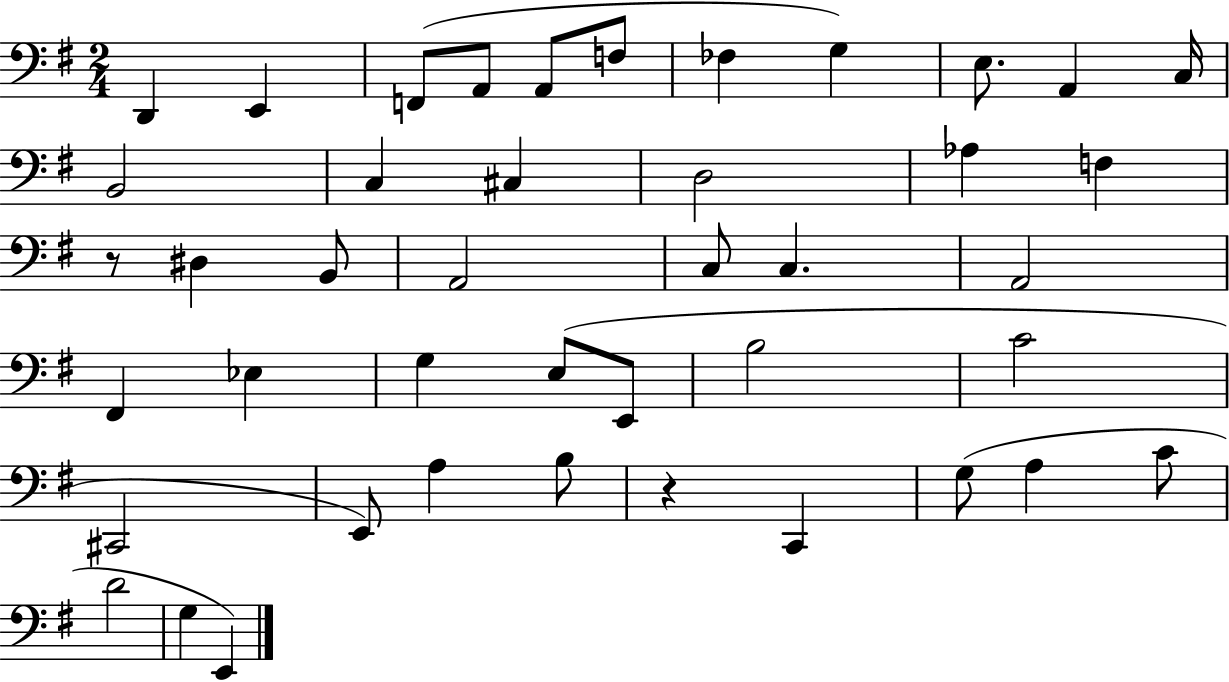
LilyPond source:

{
  \clef bass
  \numericTimeSignature
  \time 2/4
  \key g \major
  d,4 e,4 | f,8( a,8 a,8 f8 | fes4 g4) | e8. a,4 c16 | \break b,2 | c4 cis4 | d2 | aes4 f4 | \break r8 dis4 b,8 | a,2 | c8 c4. | a,2 | \break fis,4 ees4 | g4 e8( e,8 | b2 | c'2 | \break cis,2 | e,8) a4 b8 | r4 c,4 | g8( a4 c'8 | \break d'2 | g4 e,4) | \bar "|."
}